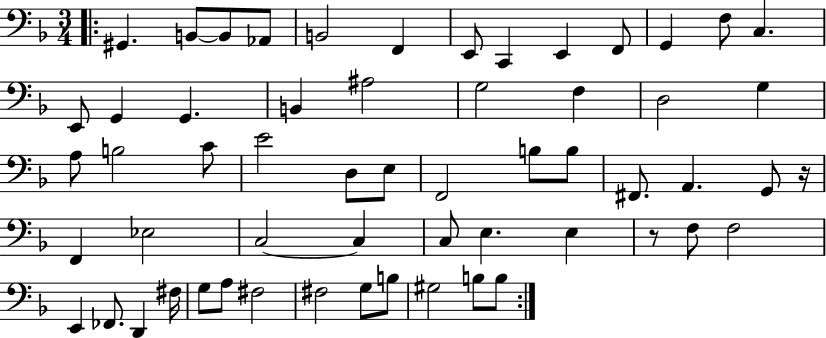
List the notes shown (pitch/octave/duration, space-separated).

G#2/q. B2/e B2/e Ab2/e B2/h F2/q E2/e C2/q E2/q F2/e G2/q F3/e C3/q. E2/e G2/q G2/q. B2/q A#3/h G3/h F3/q D3/h G3/q A3/e B3/h C4/e E4/h D3/e E3/e F2/h B3/e B3/e F#2/e. A2/q. G2/e R/s F2/q Eb3/h C3/h C3/q C3/e E3/q. E3/q R/e F3/e F3/h E2/q Fb2/e. D2/q F#3/s G3/e A3/e F#3/h F#3/h G3/e B3/e G#3/h B3/e B3/e